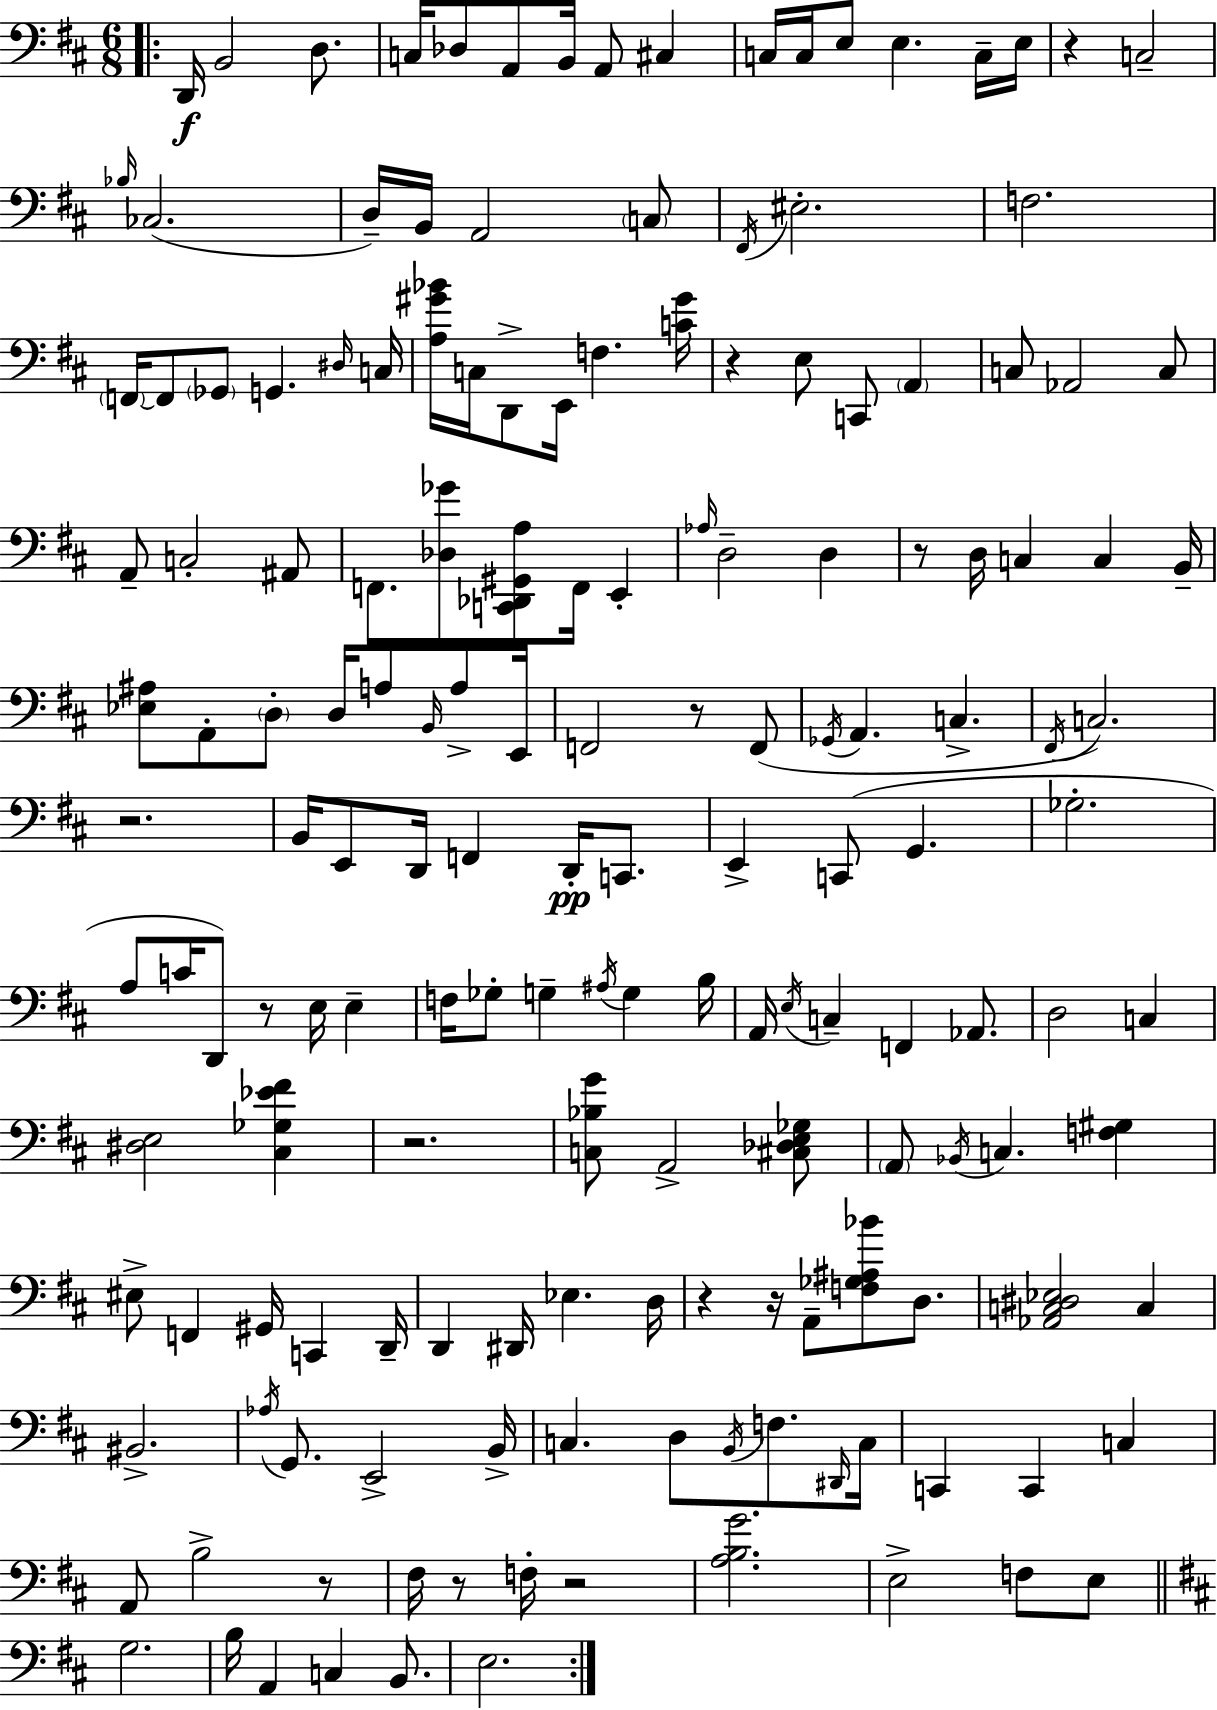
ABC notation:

X:1
T:
M:6/8
L:1/8
K:D clef=bass
|: !f!D,,/2 B,,4 D,3/2 | =C,/2 _D, A,, B,,/2 A,, ^C,2 | =C,/2 =C,/2 E, E,3 !tenuto!=C,/2 E,/2 | z2 !tenuto!=C,4 |
{_B,/2} (_C,6 | !tenuto!D,/2) B,,/2 A,,4 =C, | {/F,,/2} .^E,6 | =F,6 |
=F,,/2- =F,, _G,, =G,,3 {^D,/2} =C,/2 | [A,^G_B]/2 =C,/2 !accent!D,, E,,/2 =F,3 [=C^G]/2 | z2 E, =C,, A,,2 | =C, _A,,4 =C, |
!tenuto!A,, .=C,4 ^A,, | =F,,3/2 [_D,_G] [=C,,_D,,^G,,A,] =F,,/2 .E,,2 | {_A,/2} !tenuto!D,4 D,2 | z D,/2 =C,2 =C,2 !tenuto!B,,/2 |
[_E,^A,] .=A,, .D, D,/2 =A, {B,,/2} !accent!=A, =E,,/2 | =F,,4 z (=F,, | {/_G,,/2} A,,3 !accent!=C,3 | {/F,,/2} =C,6) |
z6 | B,,/2 E,, D,,/2 =F,,2 !pp!.D,,/2 =C,,3/2 | !accent!E,,2 (=C,, G,,3 | ._G,6 |
A, =C/2 D,,) z E,/2 !tenuto!E,2 | =F,/2 ._G, !tenuto!=G,2 {/^A,/2} =G,2 B,/2 | A,,/2 {/E,/2} !tenuto!=C,2 =F,,2 _A,,3/2 | D,4 =C,2 |
[^D,E,]4 [C,_G,_EF]2 | z6 | [=C,_B,G] !accent!A,,4 [^C,_D,E,_G,] | A,, {/_B,,/2} =C,3 [=F,^G,]2 |
!accent!^E, =F,,2 ^G,,/2 =C,,2 !tenuto!D,,/2 | D,,2 ^D,,/2 _E,3 =D,/2 | z2 z/2 !tenuto!A,, [=F,_G,^A,_B] D,3/2 | [_A,,=C,^D,_E,]4 =C,2 |
!accent!^B,,6 | {/_A,/2} G,,3/2 !accent!E,,4 !accent!B,,/2 | =C,3 D, {/B,,/2} =F,3/2 {^D,,/2} =C,/2 | =C,,2 =C,,2 =C,2 |
A,, !accent!B,4 z | F,/2 z .=F,/2 z4 | [A,B,G]6 | !accent!E,4 =F, E, ||
K:Bm clef=bass
G,6 | B,/2 A,,2 =C,2 B,,3/2 | E,6 :|